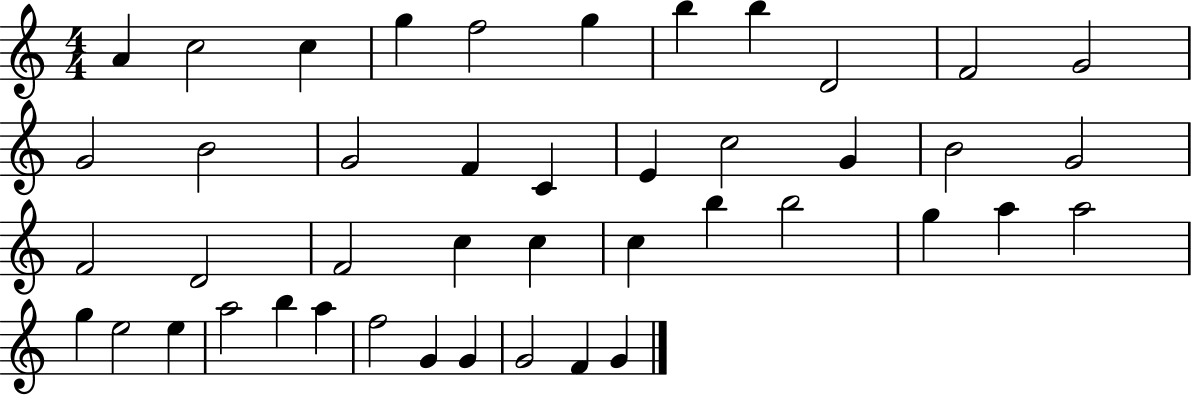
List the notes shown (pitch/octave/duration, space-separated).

A4/q C5/h C5/q G5/q F5/h G5/q B5/q B5/q D4/h F4/h G4/h G4/h B4/h G4/h F4/q C4/q E4/q C5/h G4/q B4/h G4/h F4/h D4/h F4/h C5/q C5/q C5/q B5/q B5/h G5/q A5/q A5/h G5/q E5/h E5/q A5/h B5/q A5/q F5/h G4/q G4/q G4/h F4/q G4/q